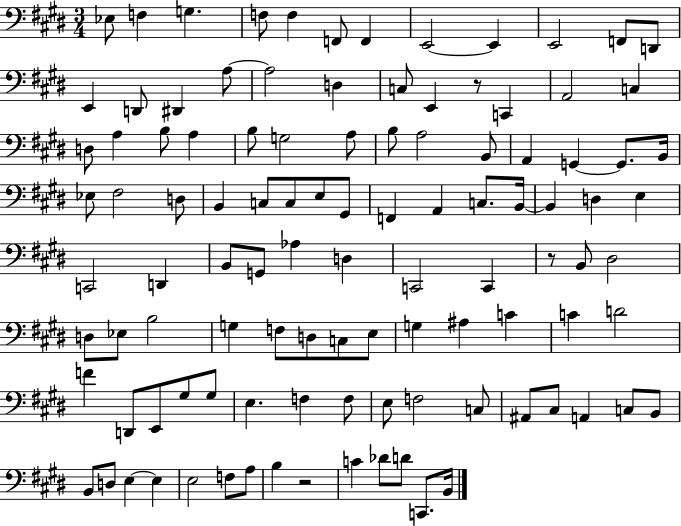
Eb3/e F3/q G3/q. F3/e F3/q F2/e F2/q E2/h E2/q E2/h F2/e D2/e E2/q D2/e D#2/q A3/e A3/h D3/q C3/e E2/q R/e C2/q A2/h C3/q D3/e A3/q B3/e A3/q B3/e G3/h A3/e B3/e A3/h B2/e A2/q G2/q G2/e. B2/s Eb3/e F#3/h D3/e B2/q C3/e C3/e E3/e G#2/e F2/q A2/q C3/e. B2/s B2/q D3/q E3/q C2/h D2/q B2/e G2/e Ab3/q D3/q C2/h C2/q R/e B2/e D#3/h D3/e Eb3/e B3/h G3/q F3/e D3/e C3/e E3/e G3/q A#3/q C4/q C4/q D4/h F4/q D2/e E2/e G#3/e G#3/e E3/q. F3/q F3/e E3/e F3/h C3/e A#2/e C#3/e A2/q C3/e B2/e B2/e D3/e E3/q E3/q E3/h F3/e A3/e B3/q R/h C4/q Db4/e D4/e C2/e. B2/s